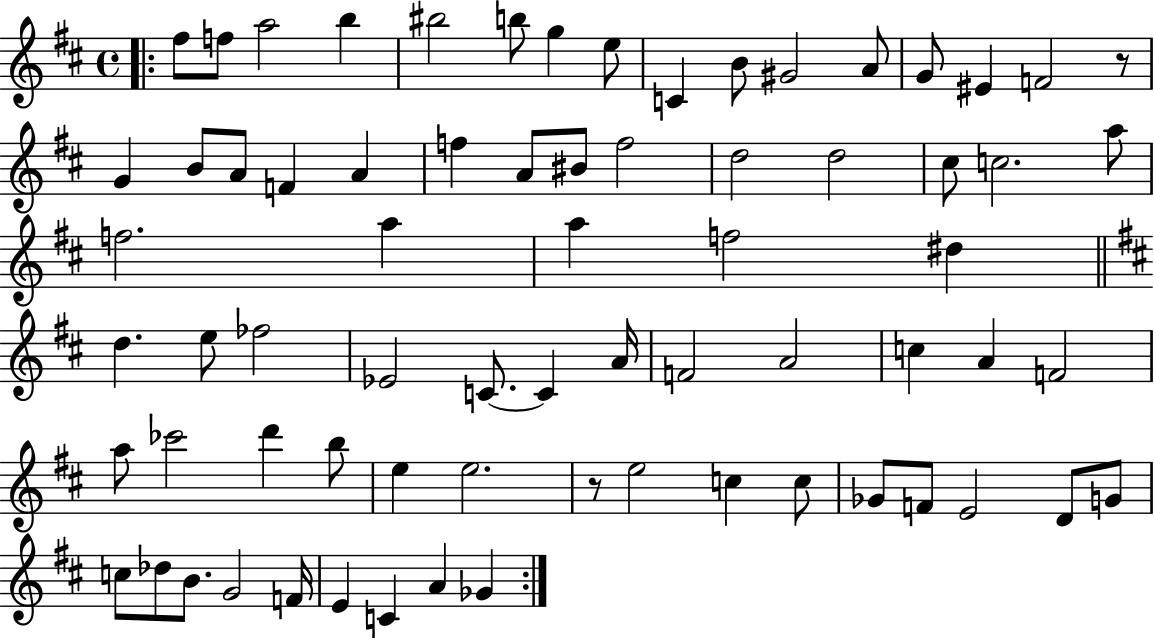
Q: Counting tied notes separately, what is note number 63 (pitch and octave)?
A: B4